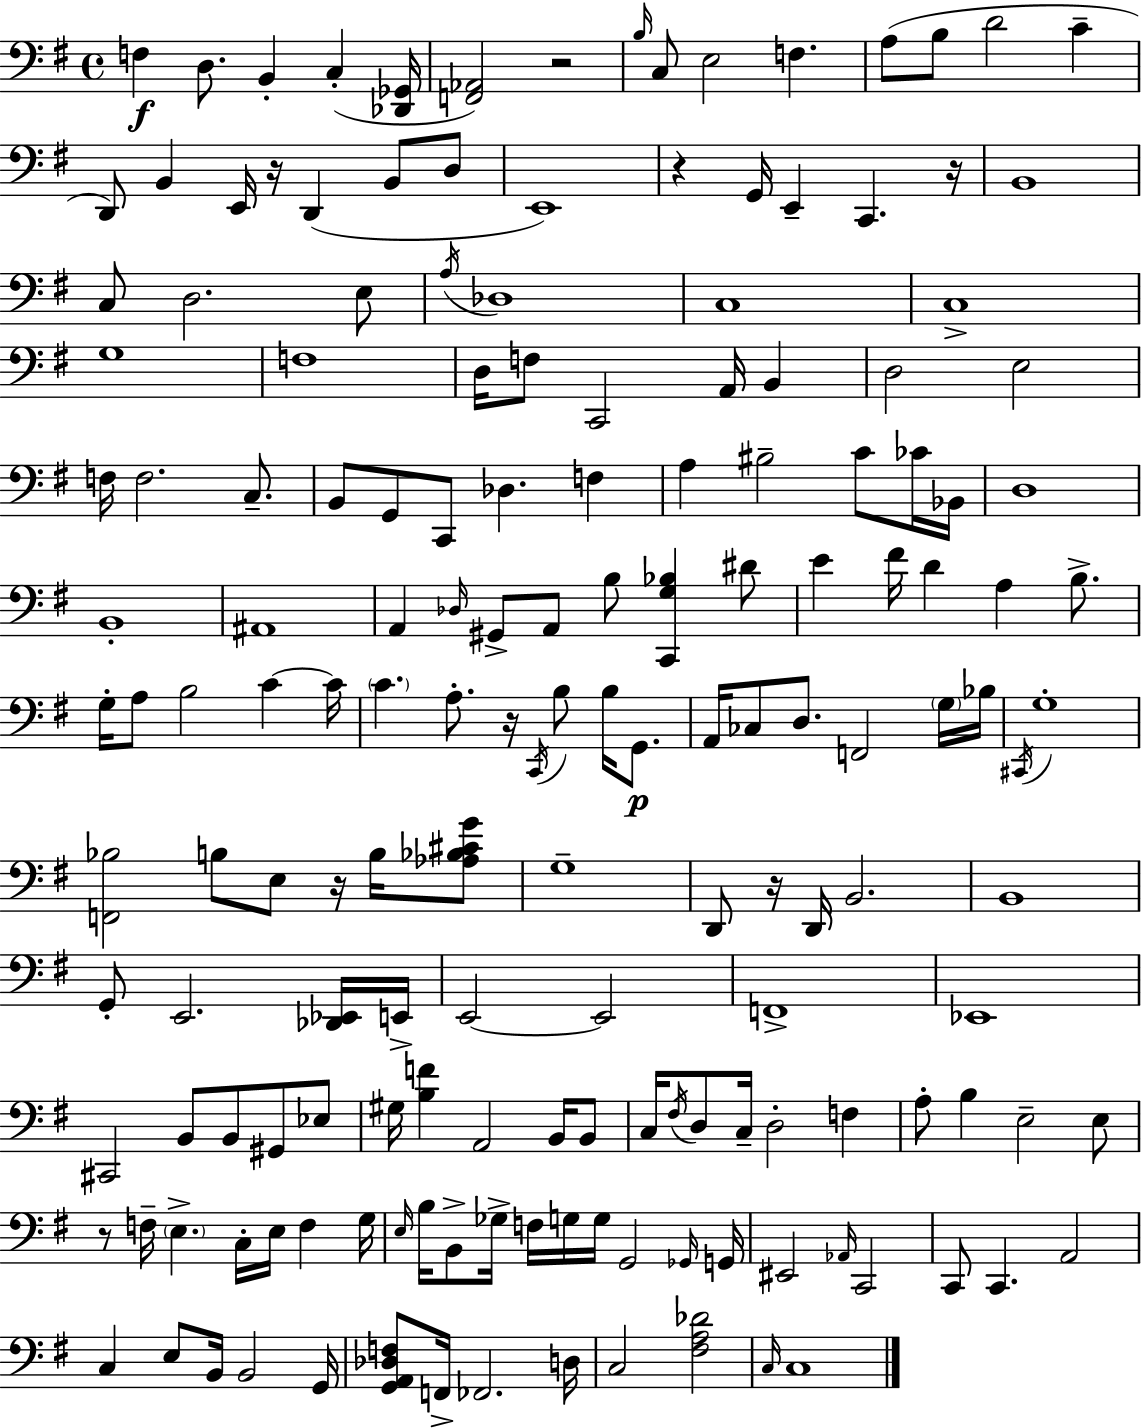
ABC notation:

X:1
T:
M:C
L:1/8
K:G clef=bass
!f!=F,2 D,3/2 .B,,2 (.C,2 [_D,,_G,,]/2 | [=F,,_A,,]4) z4 | {B,/2} C, E,4 =F,3 | (A, B, D4 !tenuto!C2 |
D,,) B,,2 E,,/2 z/2 (D,,2 B,, D, | E,,8) | z2 G,,/2 !tenuto!E,,2 C,,3 z/2 | B,,8 |
C, D,6 E, | {/A,/2} _D,8 | C,8 | !accent!C,8 |
G,8 | =F,8 | D,/2 =F, C,,4 A,,/2 B,,2 | D,4 E,4 |
=F,/2 =F,6 !tenuto!C,3/2 | B,, G,, C,, _D,3 =F,2 | A,2 !tenuto!^B,4 C _C/2 _B,,/2 | D,8 |
.B,,8 | ^A,,8 | A,,2 {_D,/2} !accent!^G,, A,, B, [C,,=G,_B,]2 ^D | E2 F/2 D2 A,2 !accent!B,3/2 |
.G,/2 A, B,4 C2- C/2 | C3 .A,3/2 z/2 {/C,,/2} B, B,/2 !p!G,,3/2 | A,,/2 _C, D,3/2 =F,,4 G,/2 _B,/2 | {/^C,,/2} .G,8 |
[=F,,_B,]4 =B, E, z/2 =B,/2 [_A,_B,^CG] | !tenuto!G,8 | D,, z/2 D,,/2 B,,6 | B,,8 |
.G,, E,,6 [_D,,_E,,]/2 !accent!=E,,/2 | E,,4- E,,4 | !accent!=F,,8 | _E,,8 |
^C,,4 B,, B,, ^G,, _E, | ^G,/2 [B,=F]2 A,,4 B,,/2 B,, | C,/2 {/F,/2} D, !tenuto!C,/2 .D,4 =F,2 | .A, B,2 !tenuto!E,4 E, |
z !tenuto!=F,/2 !accent!E,3 .C,/2 E,/2 =F,2 G,/2 | {E,/2} B,/2 !accent!B,, !accent!_G,/2 =F,/2 =G,/2 =G,/2 =G,,4 {_G,,/2} =G,,/2 | ^E,,4 {_A,,/2} C,,4 | C,, C,,3 A,,4 |
C,2 E, B,,/2 B,,4 G,,/2 | [G,,A,,_D,=F,] !accent!=F,,/2 _F,,6 =D,/2 | C,4 [F,A,_D]4 | {C,/2} C,8 |]